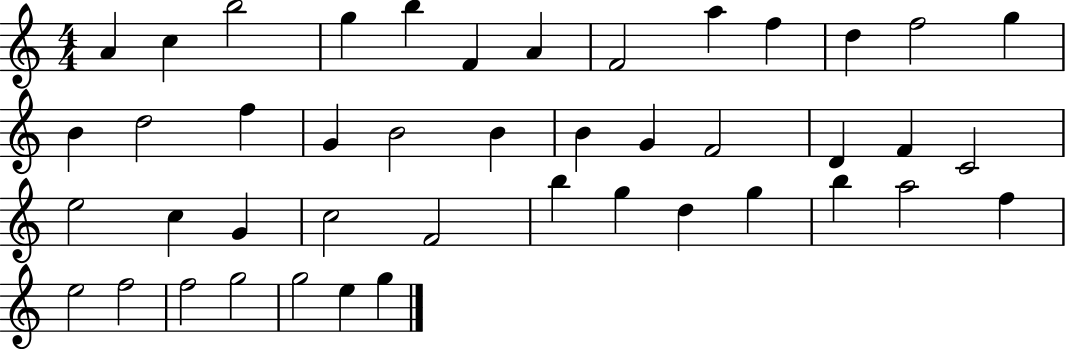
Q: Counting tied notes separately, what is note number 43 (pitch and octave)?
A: E5